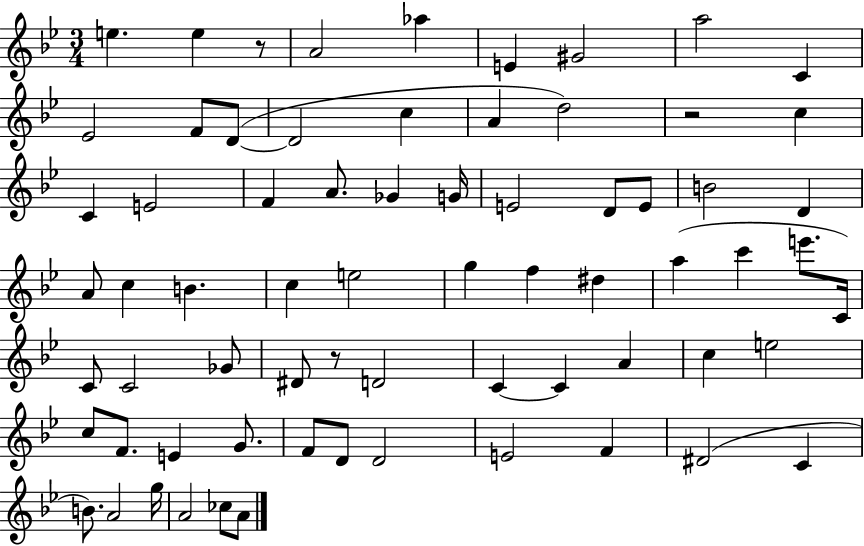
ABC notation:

X:1
T:
M:3/4
L:1/8
K:Bb
=e3 =e2 z | A4 _a2 | =E2 ^G4 | a4 C2 |
E4 F (D- | D4 c2 | A2 d4) | z4 c2 |
C2 =E4 | F2 A3/2 _G2 =G/2 | =E4 D =E | =B4 D2 |
A c2 =B3 | c2 =e4 | g2 f2 ^d2 | (a2 c'2 =e'3/2 C/2) |
C C4 _G | ^D z =D4 | C2- C2 A2 | c2 =e4 |
c F3/2 =E2 G3/2 | F D D4 | =E4 F2 | (^D4 C2 |
=B3/2) A4 g/2 | A4 _c A |]